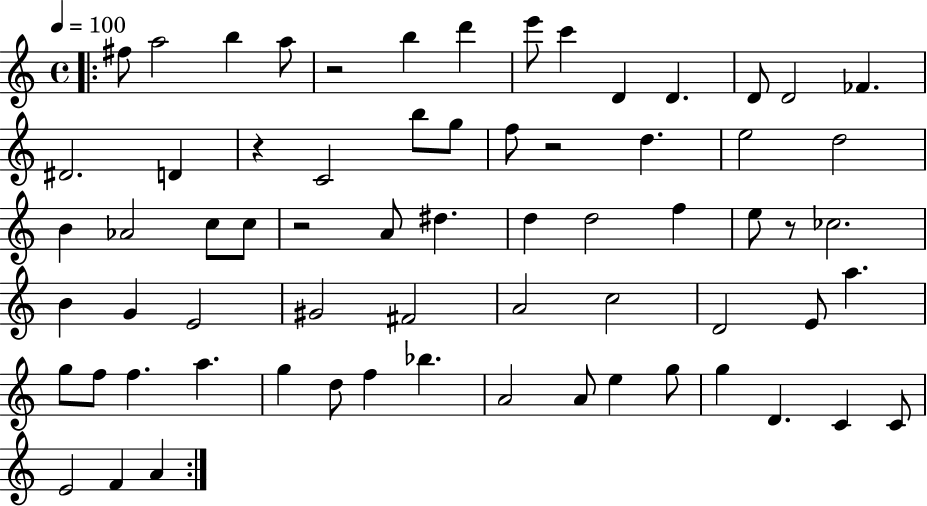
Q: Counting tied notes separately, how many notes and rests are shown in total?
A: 67